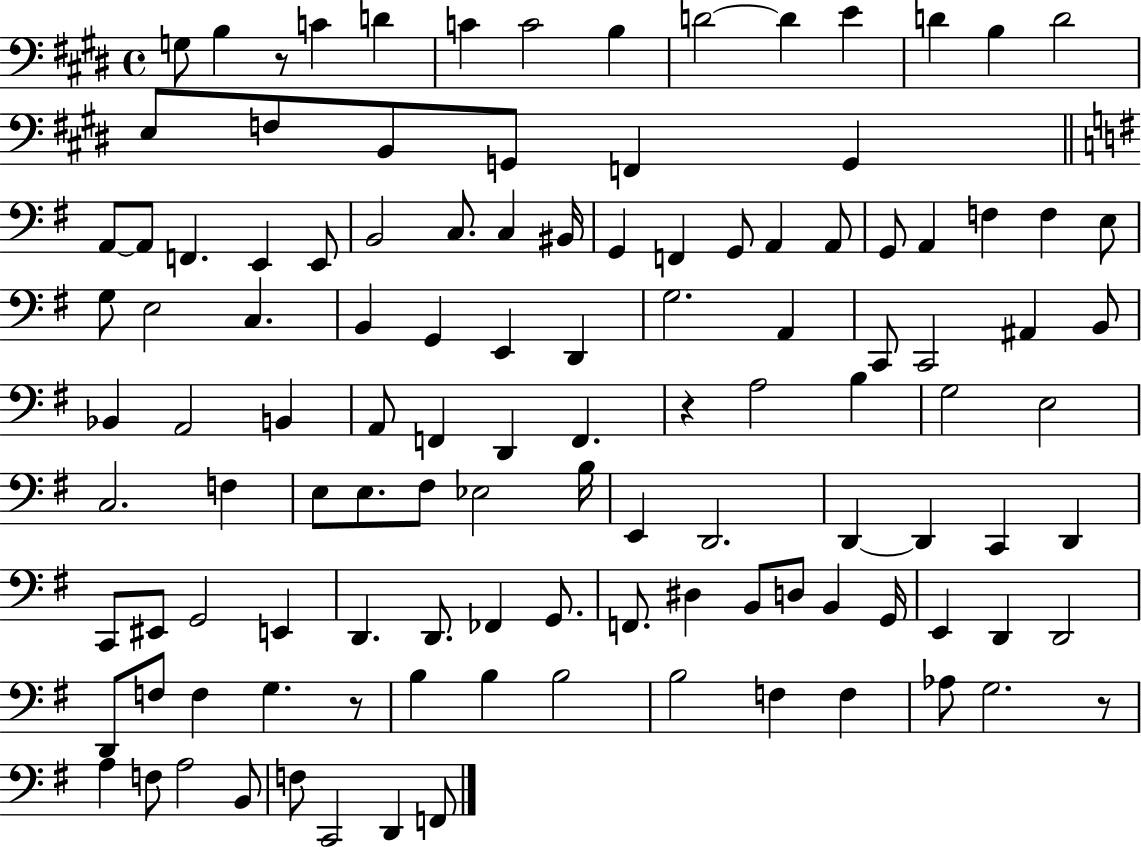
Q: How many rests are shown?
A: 4